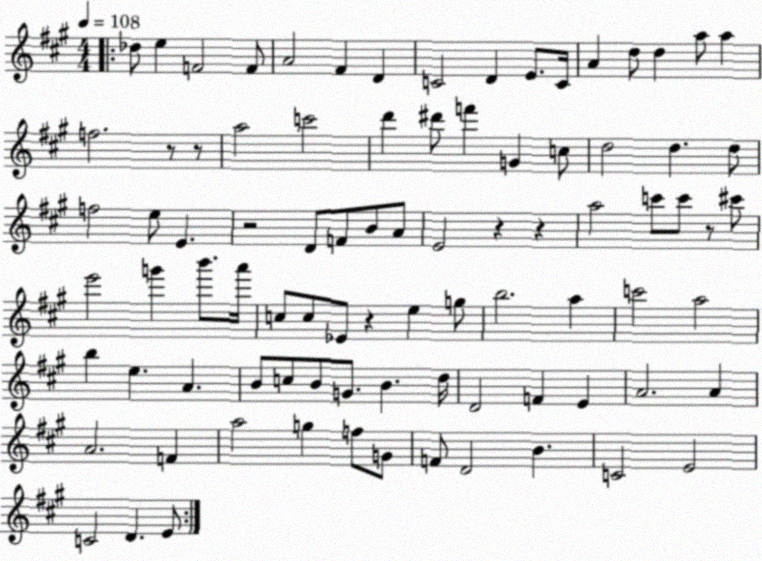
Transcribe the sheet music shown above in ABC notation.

X:1
T:
M:4/4
L:1/8
Q:1/4=108
K:A
|: _d e2 =F4 =F | A4 F2 D2 | =C4 D2 E3/2 =C/2 | A2 d d2 a a2 |
=f6 z z | a4 =c'4 | d'2 ^d' =f'2 =G2 =c | d4 d3 d |
=f4 e E3 | z4 D =F B A | E4 z2 z2 | a4 =c' =c' z ^c' |
e'4 =g'2 b'3/2 a'/2 | =c =c _E z2 =e2 =g | b6 a2 | =c'4 a4 |
b2 e3 A3 | B =c B =G3/2 B3 d/2 | D4 =F2 E2 | A6 A2 |
A6 =F2 | a4 =g2 =f =G | =F D4 B3 | =C4 E4 |
=C4 D3 E :|